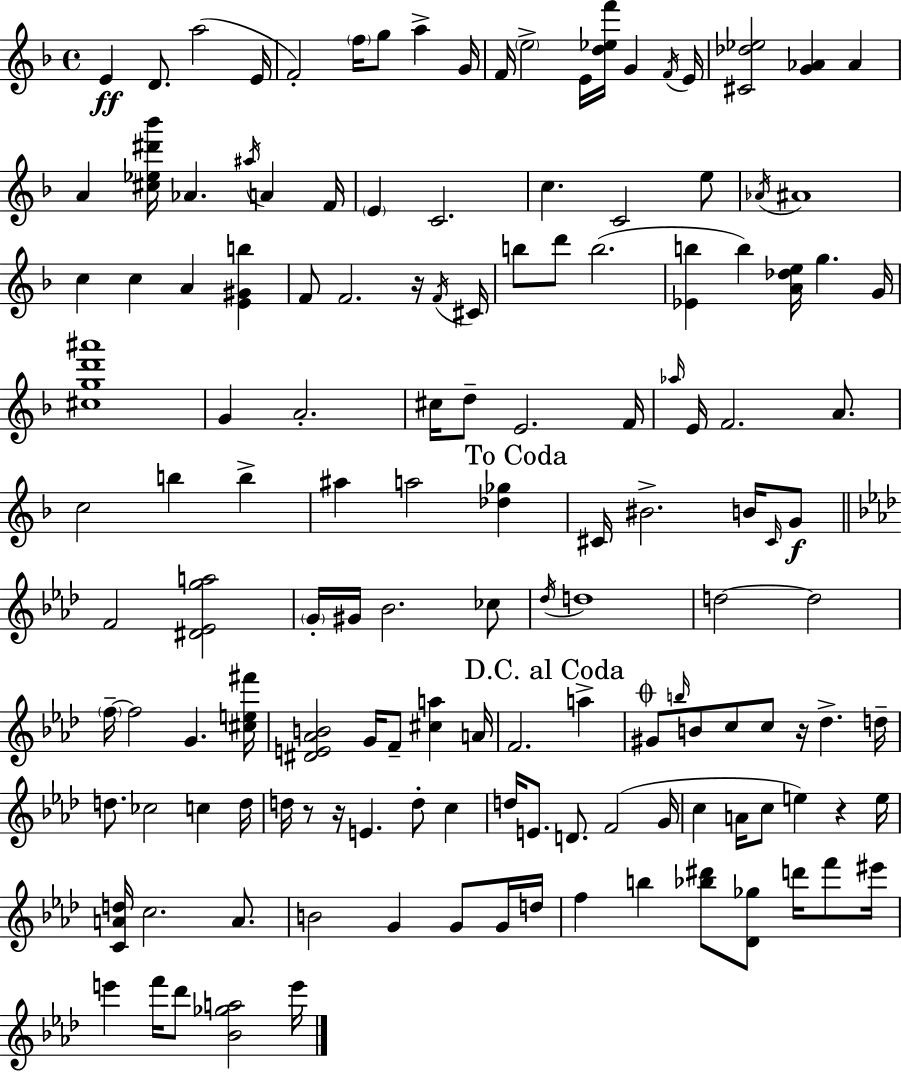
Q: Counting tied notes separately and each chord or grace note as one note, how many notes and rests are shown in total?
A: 141